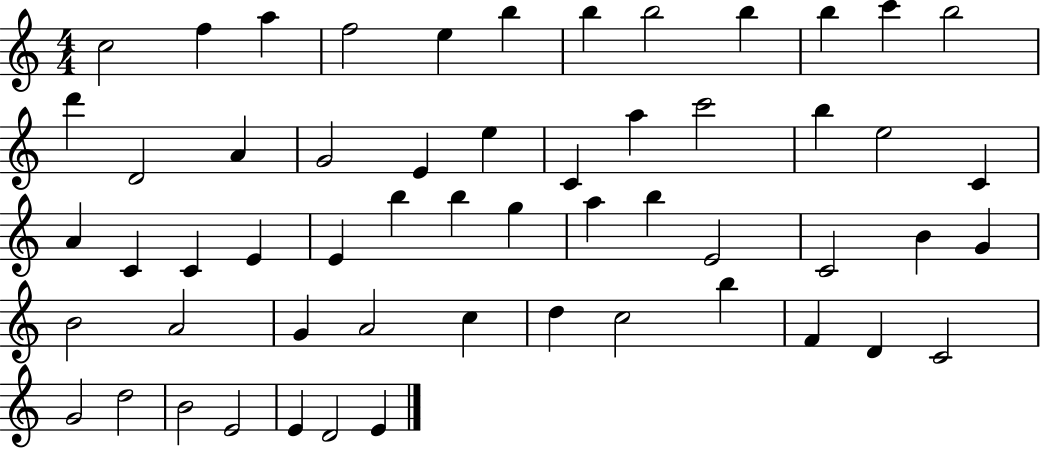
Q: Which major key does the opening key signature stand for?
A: C major